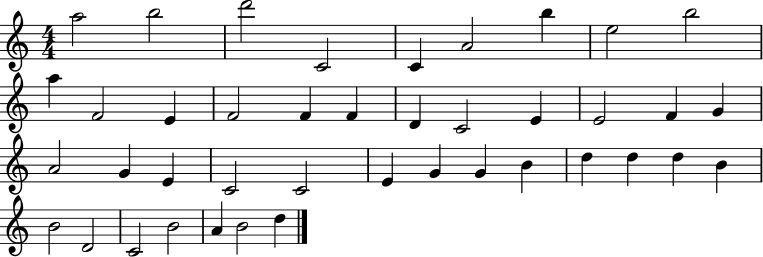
{
  \clef treble
  \numericTimeSignature
  \time 4/4
  \key c \major
  a''2 b''2 | d'''2 c'2 | c'4 a'2 b''4 | e''2 b''2 | \break a''4 f'2 e'4 | f'2 f'4 f'4 | d'4 c'2 e'4 | e'2 f'4 g'4 | \break a'2 g'4 e'4 | c'2 c'2 | e'4 g'4 g'4 b'4 | d''4 d''4 d''4 b'4 | \break b'2 d'2 | c'2 b'2 | a'4 b'2 d''4 | \bar "|."
}